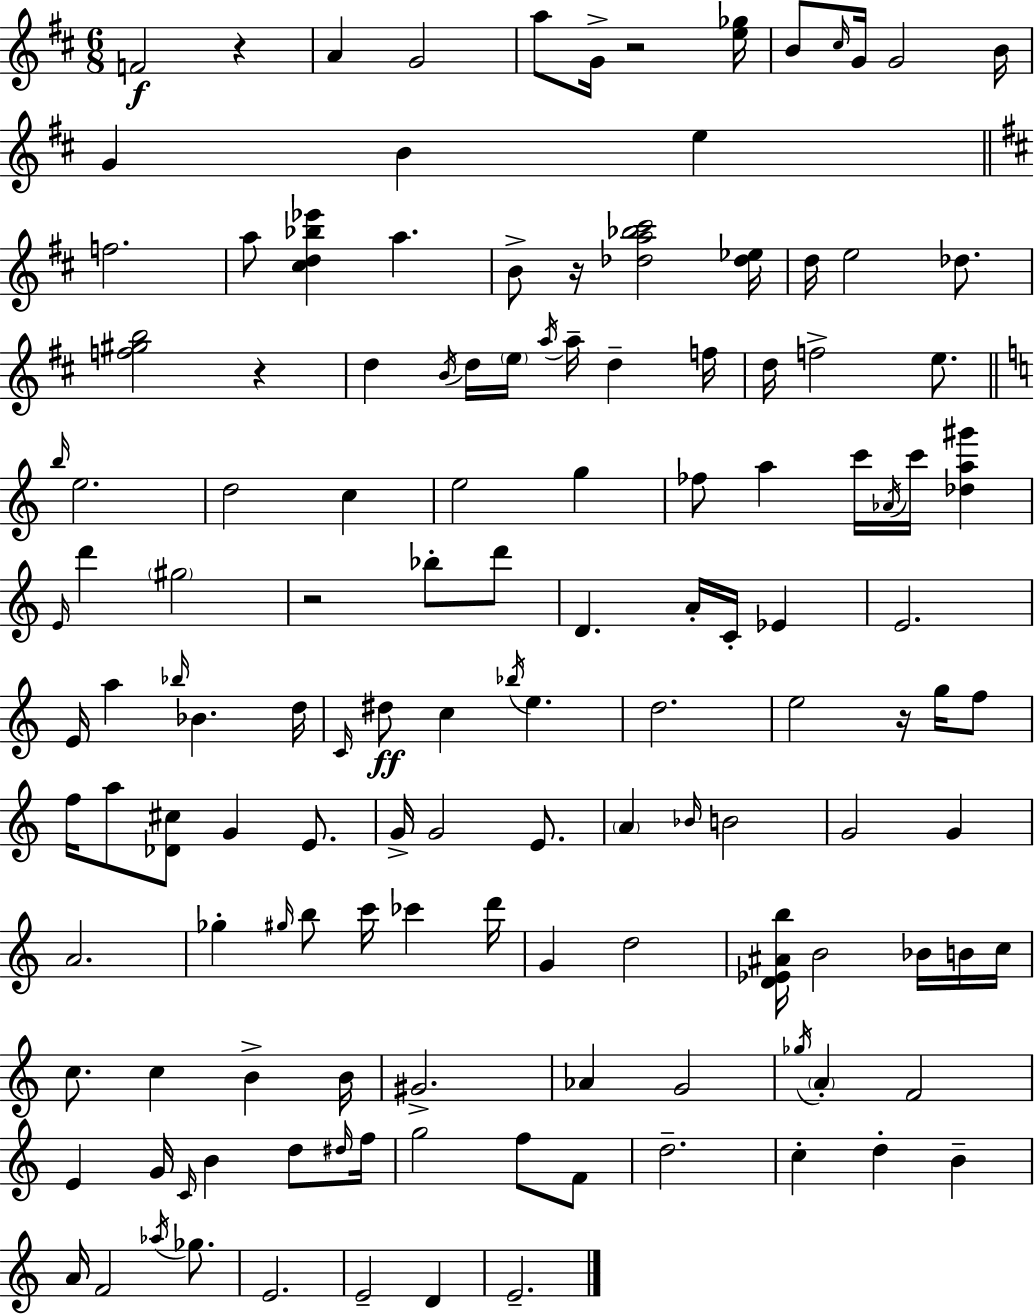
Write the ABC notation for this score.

X:1
T:
M:6/8
L:1/8
K:D
!f!=F4 z2 | A2 G4 | a !accent!G/2 z4 [e_g]/2 | B {c/2} G/2 G4 B/2 |
G2 B2 e2 ||
K:D
=f6 | a [cd_b_e']2 a3 | !accent!B z/2 [_da_bc']4 [_d_e]/2 | d/2 e4 _d3/2 |
[=f^gb]4 z2 | d2 {/B/2} d/2 e/2 {/a/2} !tenuto!a/2 !tenuto!d2 =f/2 | d/2 !accent!=f4 e3/2 ||
K:C
{b/2} e6 | d4 c2 | e4 g2 | _f a2 c'/2 {/_A/2} c'/2 [_d=a^g']2 |
{E/2} d'2 ^g4 | z4 ._b d' | D3 .A/2 .C/2 _E2 | E6 |
E/2 a2 {_b/2} _B3 d/2 | {C/2} !ff!^d c2 {/_b/2} e3 | d6 | e4 z/2 g/2 f |
f/2 a [_D^c] G2 E3/2 | !accent!G/2 G4 E3/2 | A2 {_B/2} =B4 | G4 G2 |
A6 | ._g2 {^g/2} b c'/2 _c'2 d'/2 | G2 d4 | [D_E^Ab]/2 B4 _B/2 =B/2 c/2 |
c3/2 c2 !accent!B2 B/2 | !accent!^G6 | _A2 G4 | {/_g/2} .A2 F4 |
E2 G/2 {C/2} B2 d {^d/2} f/2 | g4 f F | !tenuto!d6 | .c2 .d2 !tenuto!B2 |
A/2 F4 {/_a/2} _g3/2 | E6 | !tenuto!E4 D2 | !tenuto!E6 |]